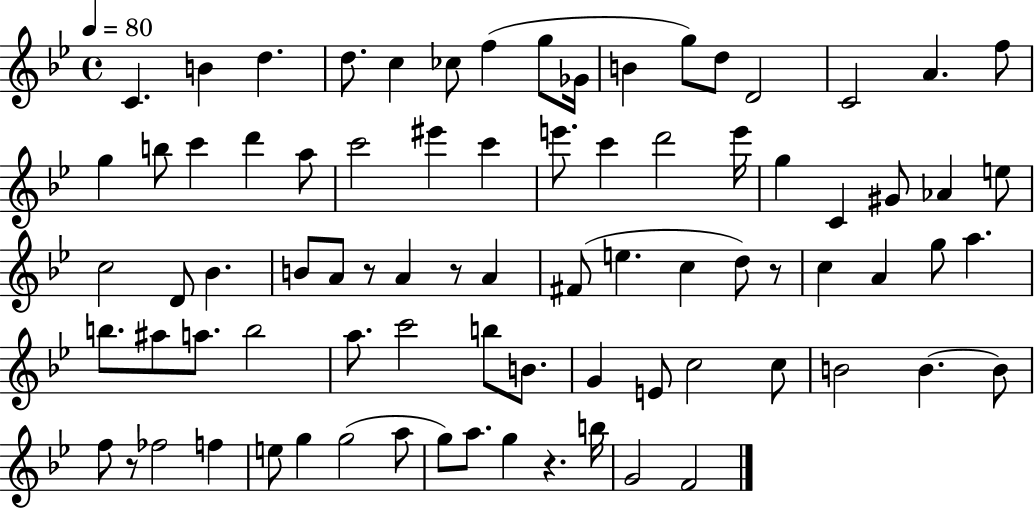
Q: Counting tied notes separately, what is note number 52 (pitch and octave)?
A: B5